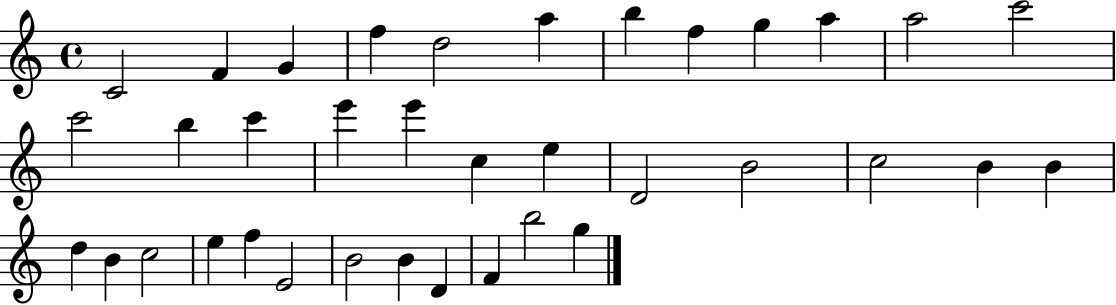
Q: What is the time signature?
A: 4/4